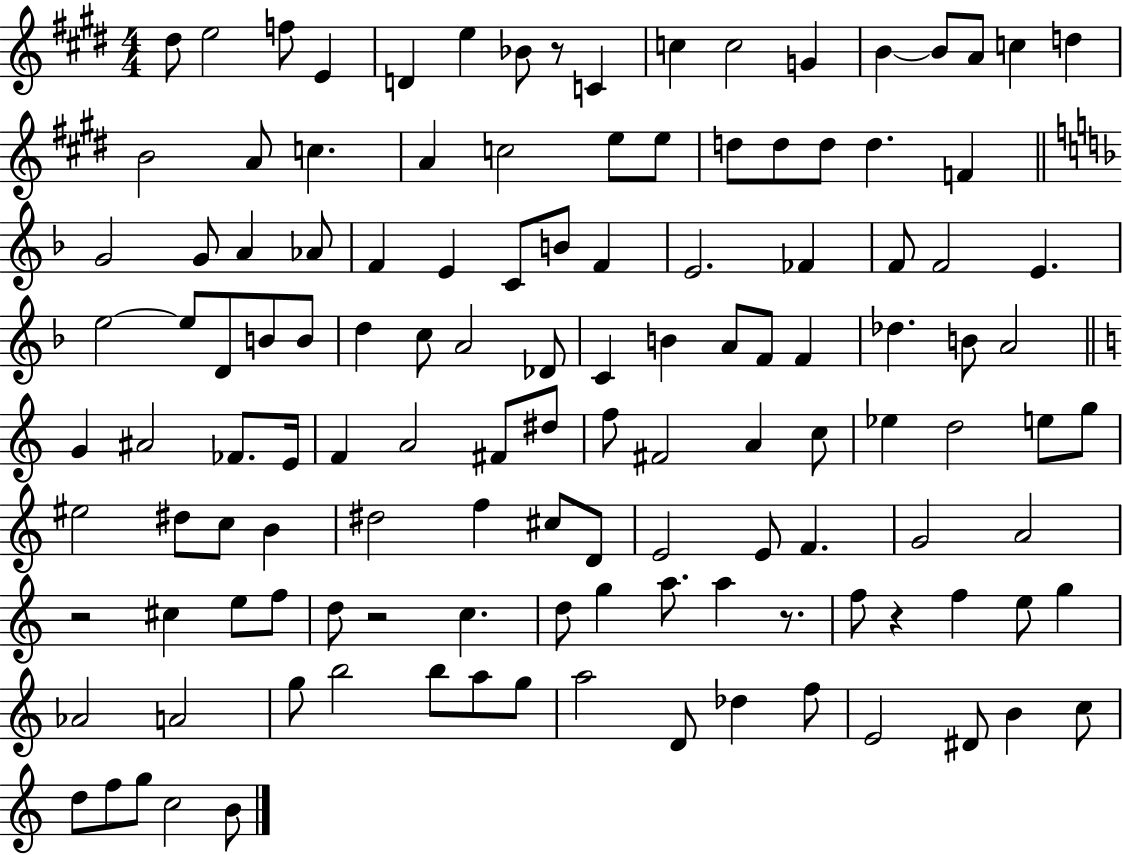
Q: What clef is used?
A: treble